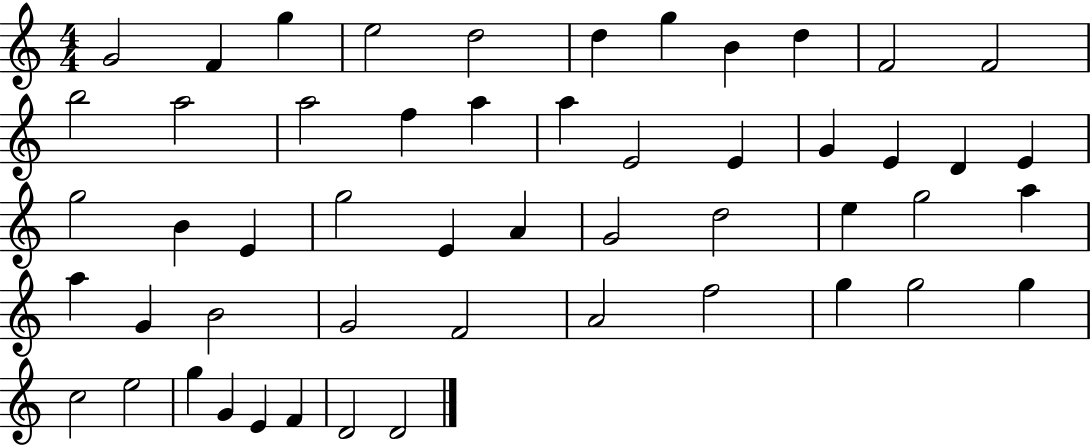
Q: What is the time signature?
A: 4/4